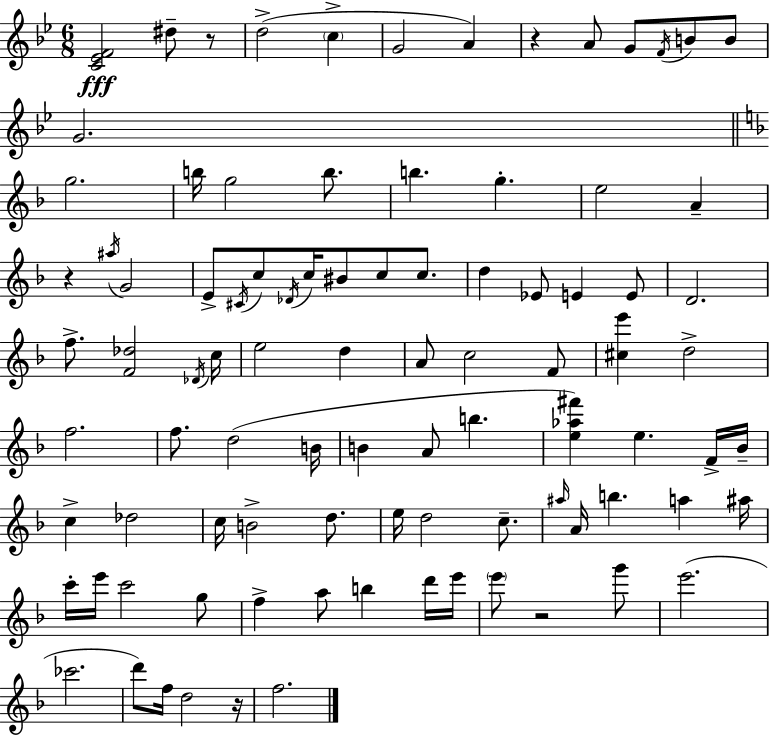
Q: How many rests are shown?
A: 5